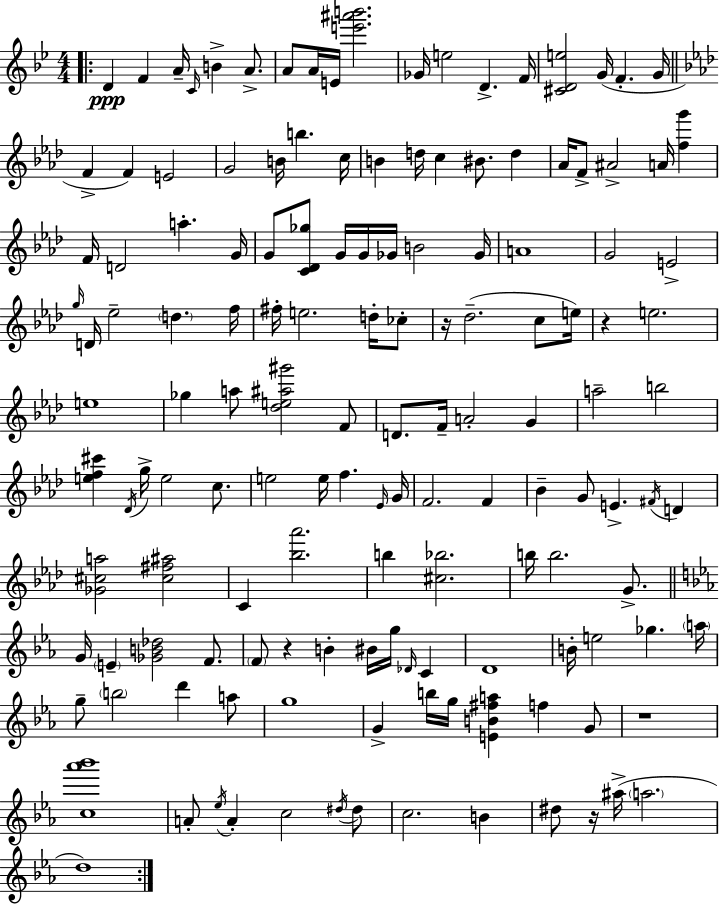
X:1
T:
M:4/4
L:1/8
K:Bb
|: !ppp!D2 F2 !tenuto!A/2 {C/2} !accent!=B2 !accent!A3/2 | A A/2 =E/2 [=e'^a'=b']6 | _G/2 =e4 !accent!D3 F/2 | [^CD=e]4 (G/2 .F3 G/2 ||
K:Ab
!accent!F2 F2) =E4 | G4 =B/2 =b3 c/2 | =B2 =d/2 c2 ^B3/2 =d2 | A/2 !accent!F !accent!^A4 =A/2 [fg']2 |
F/2 =D4 .=a3 G/2 | G [CD_g] =G/2 =G/2 _G/2 =B4 _G/2 | =A8 | G4 !accent!=E4 |
{g/2} =D/2 !tenuto!e4 =d3 f/2 | .^f/2 =e6 .=d/2 ._c | z/2 (!tenuto!d6 c =e/2) | z2 =e6 |
=e8 | _g2 =a [d=e^a^g']4 F | =D3/2 !tenuto!F/2 .=A4 G2 | !tenuto!=a4 =b4 |
[=ef^c']2 {/D/2} !accent!g/2 =e4 =c3/2 | =e4 =e/2 f3 {_E/2} G/2 | F6 F2 | !tenuto!B2 G !accent!=E3 {/^F/2} =D2 |
[_G^c=a]4 [^c^f^a]4 | C2 [ba']6 | =b2 [^c_b]6 | =b/2 =b6 !accent!G3/2 ||
K:Cm
G/2 !tenuto!=E2 [_G=B_d]4 F3/2 | F z2 .=B2 ^B/2 g/2 {_D/2} C2 | D8 | .=B/2 =e4 _g3 =a/2 |
!tenuto!g =b4 d'2 =a | g8 | !accent!G2 =b/2 g/2 [=E=B^f=a]2 =f2 G | z8 |
[ca'b']8 | .=A {/e/2} .=A2 c4 {/^d/2} ^d | c6 =B2 | ^d z/2 (!accent!^a/2 =a6 |
d8) :|